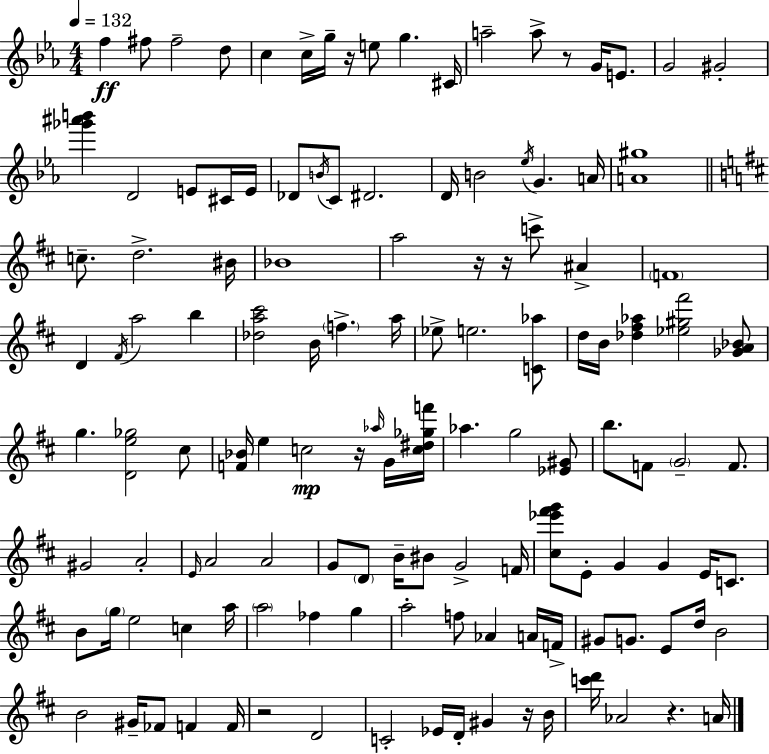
X:1
T:
M:4/4
L:1/8
Q:1/4=132
K:Eb
!ff!f2 ^f !tenuto!^f4 d | c2 !accent!c/2 !tenuto!g/2 z/2 =e g3 ^C/2 | !tenuto!=a4 !accent!=a z G/2 =E3/2 | G4 .^G4 |
[_g'^a'=b']2 D4 =E ^C/2 =E/2 | _D {/=B/2} C ^D6 | D/2 =B4 {/e/2} G3 =A/2 | [=A^g]8 ||
K:D
!tenuto!=c3/2 !accent!d6 ^B/2 | _B8 | a4 z/2 z/2 !accent!=c' !accent!^A2 | =F8 |
D2 {/F/2} a4 b2 | [_dac']4 B/2 !accent!=f3 a/2 | !accent!_e =e6 [=C_a] | d/2 B/2 [_df_a]2 [_e^gf']4 [_G=A_B] |
g3 [De_g]4 c | [=F_B]/2 e2 !mp!=c4 z/2 {_a/2} G/2 [=c^d_g=f']/2 | _a3 g4 [_E^G] | b3/2 =F !tenuto!G4 =F3/2 |
^G4 .A4 | {E/2} A4 A4 | G D !tenuto!B/2 ^B !accent!G4 =F/2 | [c_e'f'g'] .=E G2 G2 =E/2 =C3/2 |
B g/2 e4 =c2 a/2 | a4 _f2 g2 | .a4 =f _A2 =A/2 !accent!=F/2 | ^G =G3/2 E d/2 B4 |
B4 !tenuto!^G/2 _F =F2 =F/2 | z4 D4 | .=C4 _E/2 .D/2 ^G2 z/2 B/2 | [=c'd']/2 _A4 z3 =A/2 |]